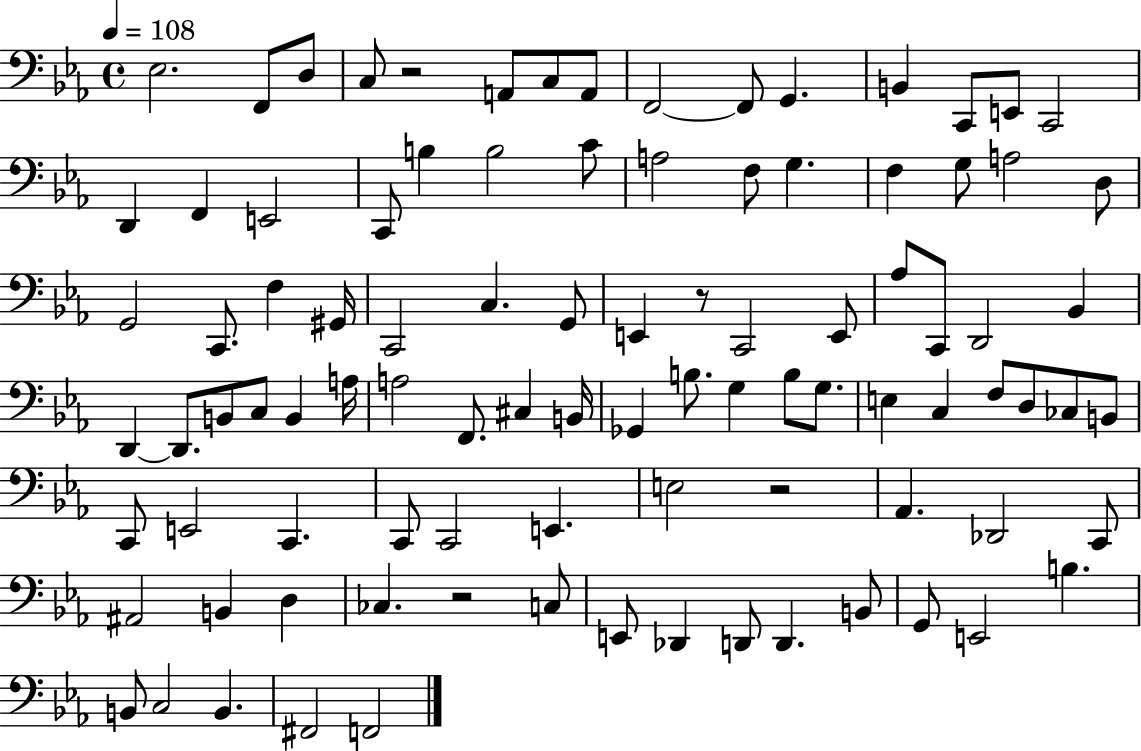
X:1
T:
M:C
L:1/8
Q:1/4=108
K:Eb clef=bass
E,6 F,, D, | C, z4 =A,, C, =A,, | F,,4- F,, G,,3 | =B,,2 C,, =E,, C,,4 |
D,,2 F,,2 =E,,4 | C,, =B,2 =B,4 C | =A,4 F, G,3 | F,2 G, =A,4 D, |
G,,4 C,,3/2 F,2 ^G,,/2 | C,,4 C,3 G,, | =E,,2 z C,,4 =E,, | A, C,, D,,4 B,,2 |
D,,2- D,,3/2 =B,, C, =B,,2 =A,/2 | =A,4 F,,3/2 ^C,2 =B,,/2 | _G,,2 =B,3/2 =G,2 =B, =G,3/2 | =E,2 C,2 F, D, _C, =B,, |
C,, =E,,4 C,,3 | C,, C,,4 =E,,3 | =E,4 z4 | A,,3 _D,,4 C,, |
^A,,4 =B,,2 D,2 | _C,3 z4 =C, | =E,, _D,,2 =D,, =D,,3 =B,, | G,, =E,,4 =B,3 |
=B,, C,4 =B,,3 | ^F,,4 =F,,4 |]